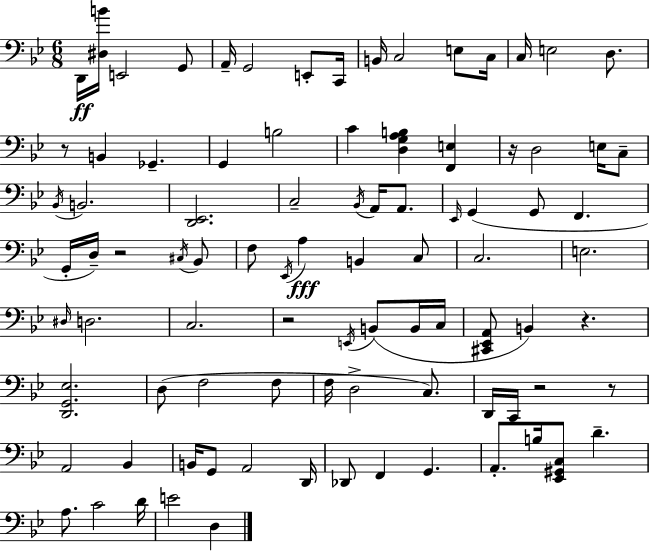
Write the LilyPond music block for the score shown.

{
  \clef bass
  \numericTimeSignature
  \time 6/8
  \key g \minor
  d,16\ff <dis b'>16 e,2 g,8 | a,16-- g,2 e,8-. c,16 | b,16 c2 e8 c16 | c16 e2 d8. | \break r8 b,4 ges,4.-- | g,4 b2 | c'4 <d g a b>4 <f, e>4 | r16 d2 e16 c8-- | \break \acciaccatura { bes,16 } b,2. | <d, ees,>2. | c2-- \acciaccatura { bes,16 } a,16 a,8. | \grace { ees,16 }( g,4 g,8 f,4. | \break g,16-. d16--) r2 \acciaccatura { cis16 } bes,8 | f8 \acciaccatura { ees,16 } a4\fff b,4 c8 | c2. | e2. | \break \grace { dis16 } d2. | c2. | r2 \acciaccatura { e,16 } b,8( b,16 c16 | <cis, ees, a,>8 b,4) r4. | \break <d, g, ees>2. | d8( f2 f8 | f16 d2-> c8.) | d,16 c,16 r2 r8 | \break a,2 bes,4 | b,16 g,8 a,2 d,16 | des,8 f,4 g,4. | a,8.-. b16 <ees, gis, c>8 d'4.-- | \break a8. c'2 d'16 | e'2 d4 | \bar "|."
}